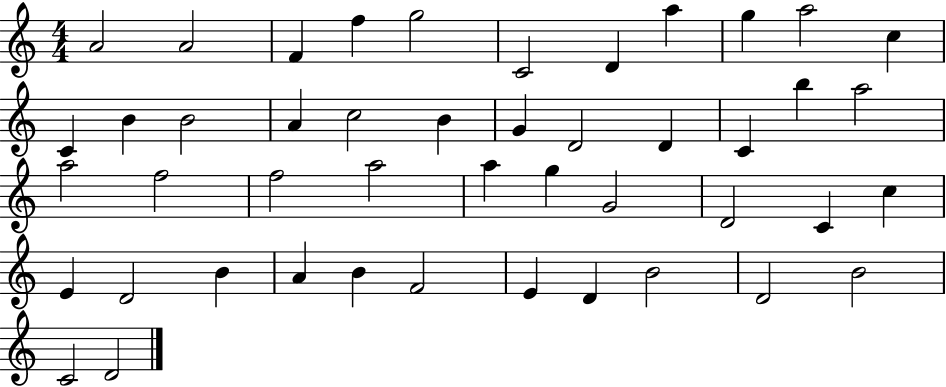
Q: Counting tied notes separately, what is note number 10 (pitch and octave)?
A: A5